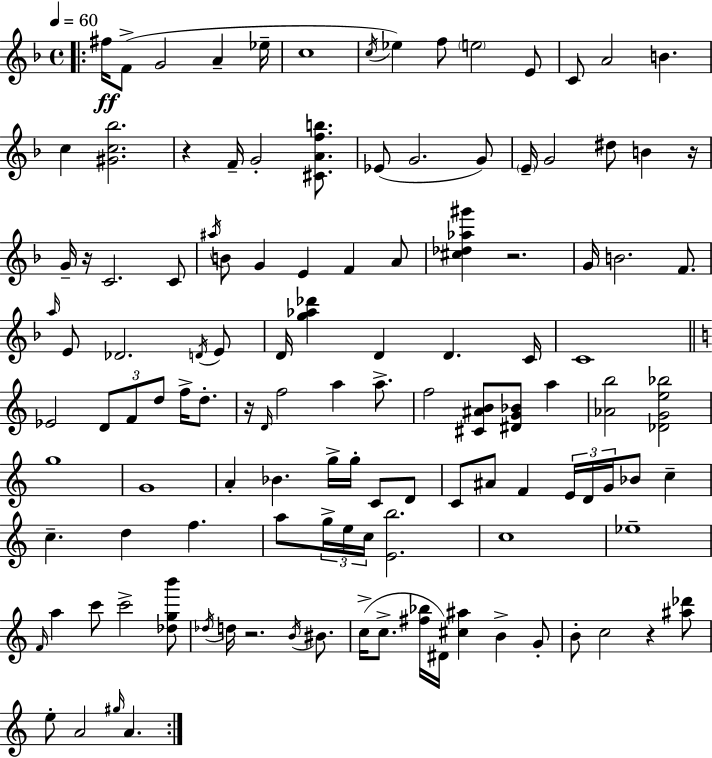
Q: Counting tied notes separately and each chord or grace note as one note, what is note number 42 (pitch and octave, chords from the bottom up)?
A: Db4